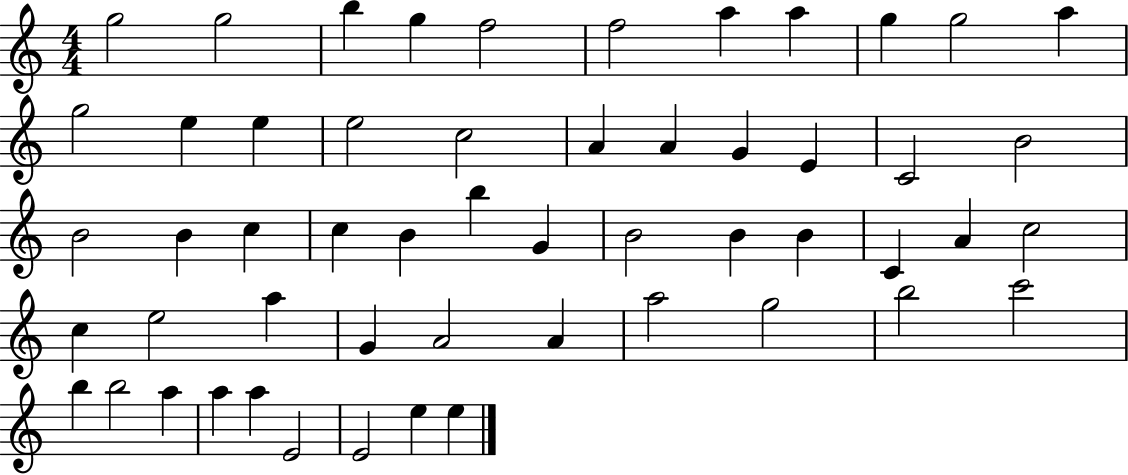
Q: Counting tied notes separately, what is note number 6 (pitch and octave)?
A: F5